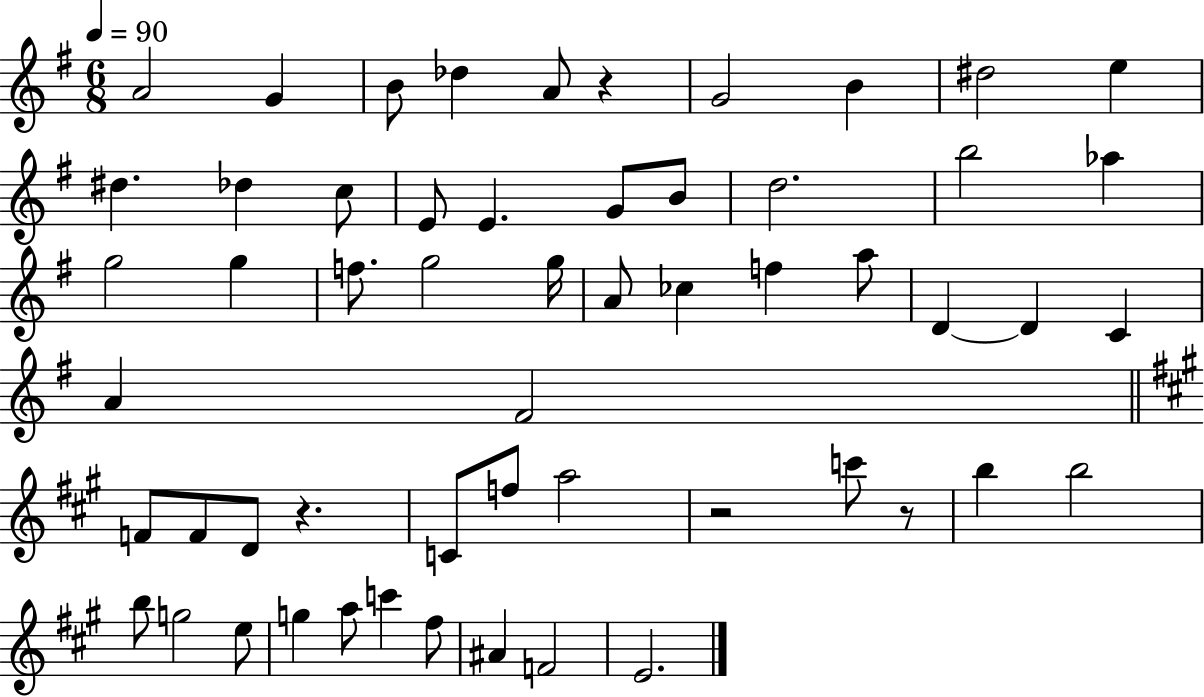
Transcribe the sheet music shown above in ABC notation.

X:1
T:
M:6/8
L:1/8
Q:1/4=90
K:G
A4 G2 | B _d2 A z2 | G4 B2 | ^d4 e2 |
^d3 _d2 c | E E3 G B | d6 | b4 _a2 |
g4 g2 | =f3/2 g4 g/2 | A _c2 =f2 a | D2- D2 C2 |
A2 F4 ||
K:A
=F =F D z3 | =C =f a4 | z4 =c' z | b2 b4 |
b =g4 e | =g2 a =c'2 f | ^A2 =F4 | E6 |]